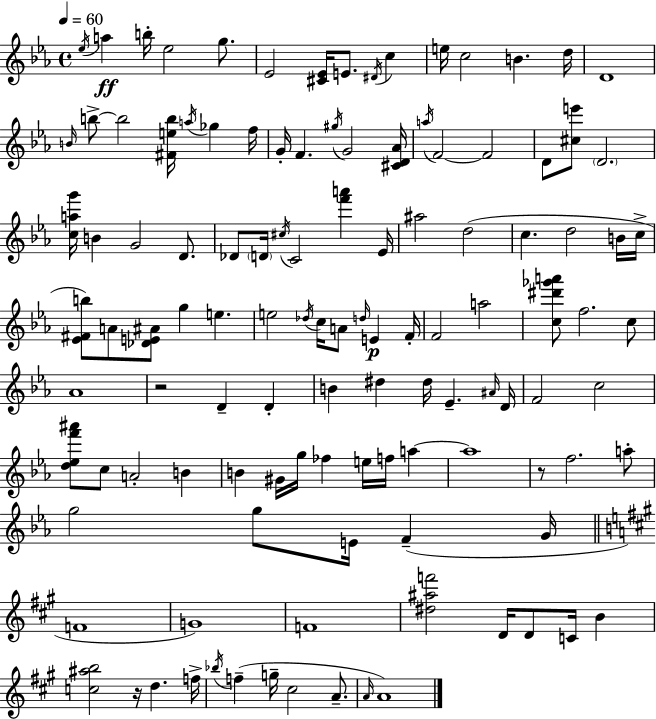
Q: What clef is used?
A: treble